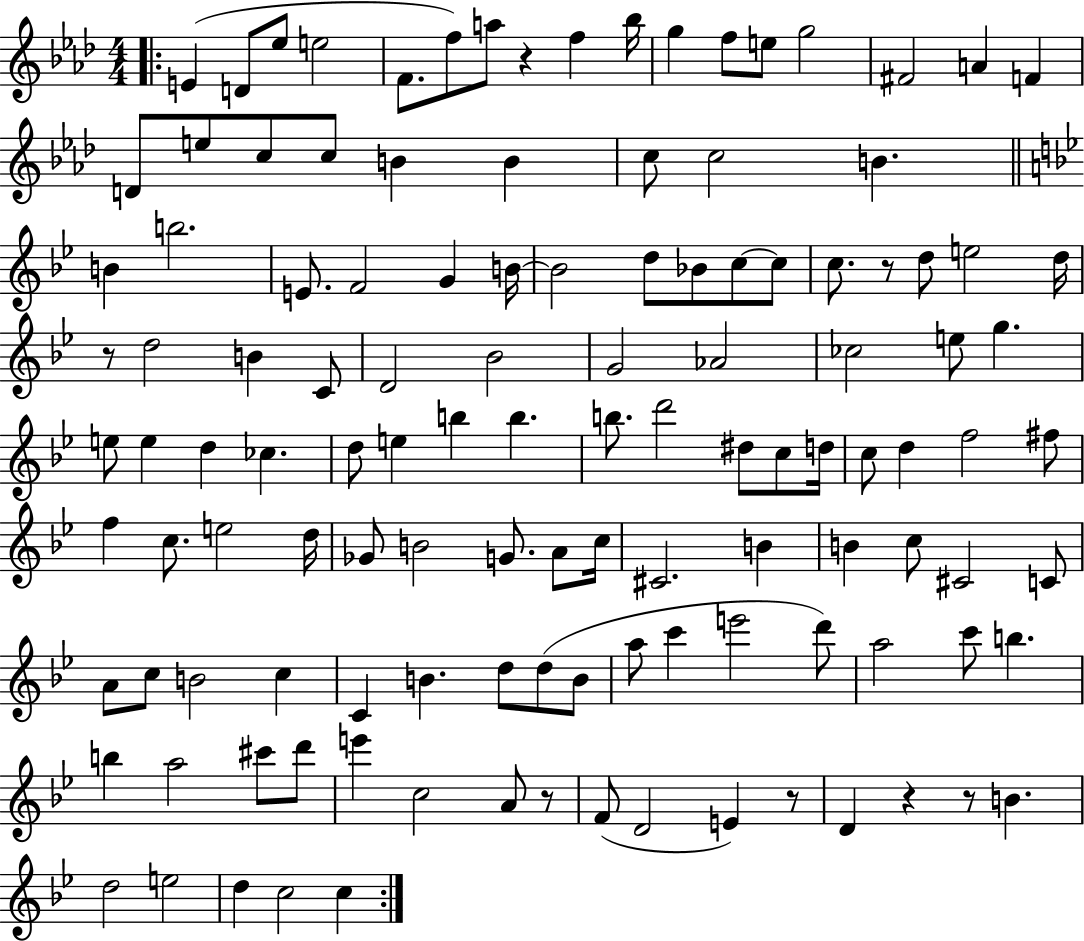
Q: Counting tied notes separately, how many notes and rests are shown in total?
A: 122